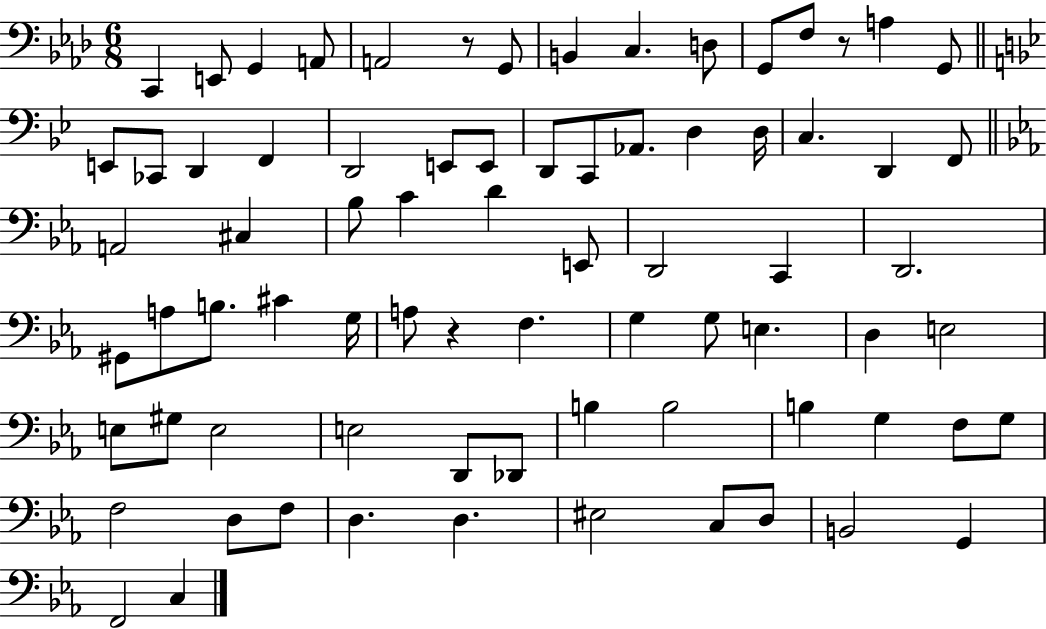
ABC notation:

X:1
T:
M:6/8
L:1/8
K:Ab clef=bass
C,,2 =E,, G,,2 =A,, | =A,,4 z G,, | =B,,2 C,3 =D, | G,, F, z =A,2 G,, ||
K:Bb clef=bass
=E,, _C,, D,,2 F,,2 | D,,4 =E,, =E,, | D,, C,, _A,,3/2 D,2 D,/2 | C,3 D,,2 F,, ||
K:Eb clef=bass
=A,,4 ^C,2 | B, C2 D2 =E,, | D,,4 C,,2 | D,,6 |
^G,, =A, =B,3/2 ^C2 =G,/2 | =A, z2 F,3 | G,2 G, =E,3 | D,2 =E,4 |
=E, ^G, =E,4 | =E,4 D,, _D,, | =B,2 =B,4 | =B,2 G,2 F, G, |
F,4 D, F, | D,3 D,3 | ^E,4 C, D, | =B,,4 G,,2 |
F,,4 C,2 |]